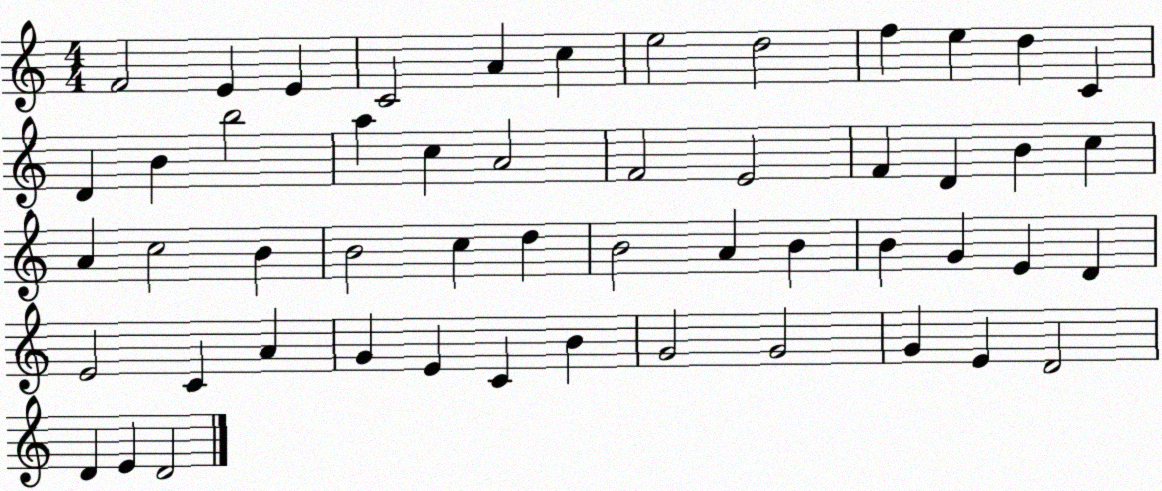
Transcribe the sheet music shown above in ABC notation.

X:1
T:
M:4/4
L:1/8
K:C
F4 E2 E2 | C4 A2 c2 | e4 d4 | f2 e2 d2 C2 |
D2 B2 b4 | a2 c2 A4 | F4 E4 | F2 D2 B2 c2 |
A2 c4 B2 | B4 c2 d2 | B4 A2 B2 | B2 G2 E2 D2 |
E4 C2 A2 | G2 E2 C2 B2 | G4 G4 | G2 E2 D4 |
D2 E2 D4 |]